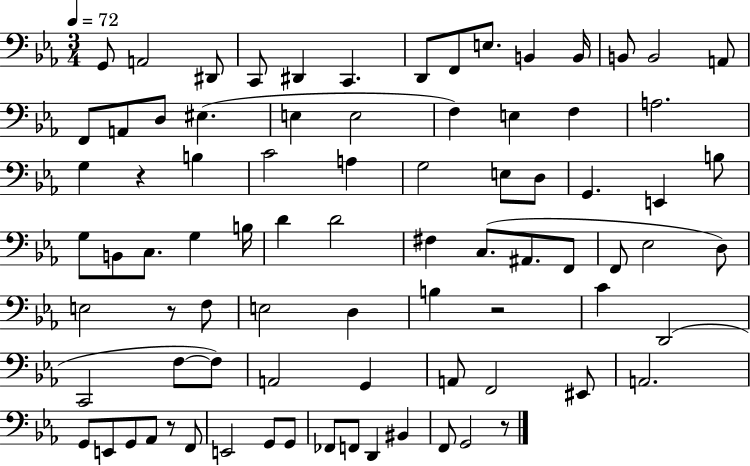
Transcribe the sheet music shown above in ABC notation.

X:1
T:
M:3/4
L:1/8
Q:1/4=72
K:Eb clef=bass
G,, =A,,4 ^D,, | C,, ^D,,2 C,,3 | D,, F,, =E,3/2 =B,,2 =B,,/2 | =B,, =B,,4 =A,, |
F,, =A,, D, (^E,3 | =E,2 =E,4 | F,2) =E,2 F,2 | =A,6 |
G,2 z2 =B,2 | C4 =A,2 | G,4 =E, D, | G,,3 =E,,2 =B, |
G, =B,, C,3/2 G,2 =B,/2 | D2 D4 | ^F,2 (C,3/2 ^A,,3/2 =F,, | F,, E,4 D,) |
=E,4 z F, | =E,4 D,2 | =B,2 z4 | C2 (D,,4 |
C,,4 F,- F,) | =A,,4 G,,2 | =A,, F,,4 ^E,, | =A,,6 |
G,, =E,, G,, A,, z F,, | =E,,4 G,, G,, | _F,, =F,, D,,2 ^B,,2 | F,, G,,4 z |]